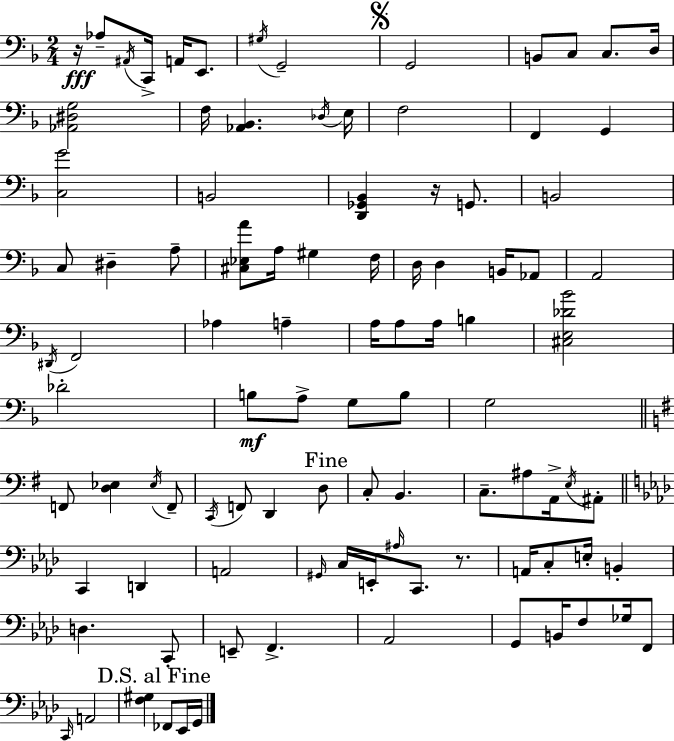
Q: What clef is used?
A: bass